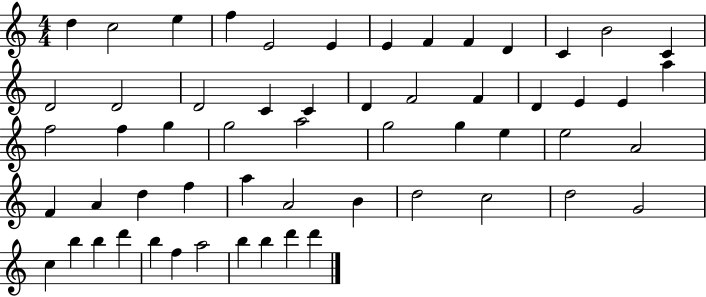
{
  \clef treble
  \numericTimeSignature
  \time 4/4
  \key c \major
  d''4 c''2 e''4 | f''4 e'2 e'4 | e'4 f'4 f'4 d'4 | c'4 b'2 c'4 | \break d'2 d'2 | d'2 c'4 c'4 | d'4 f'2 f'4 | d'4 e'4 e'4 a''4 | \break f''2 f''4 g''4 | g''2 a''2 | g''2 g''4 e''4 | e''2 a'2 | \break f'4 a'4 d''4 f''4 | a''4 a'2 b'4 | d''2 c''2 | d''2 g'2 | \break c''4 b''4 b''4 d'''4 | b''4 f''4 a''2 | b''4 b''4 d'''4 d'''4 | \bar "|."
}